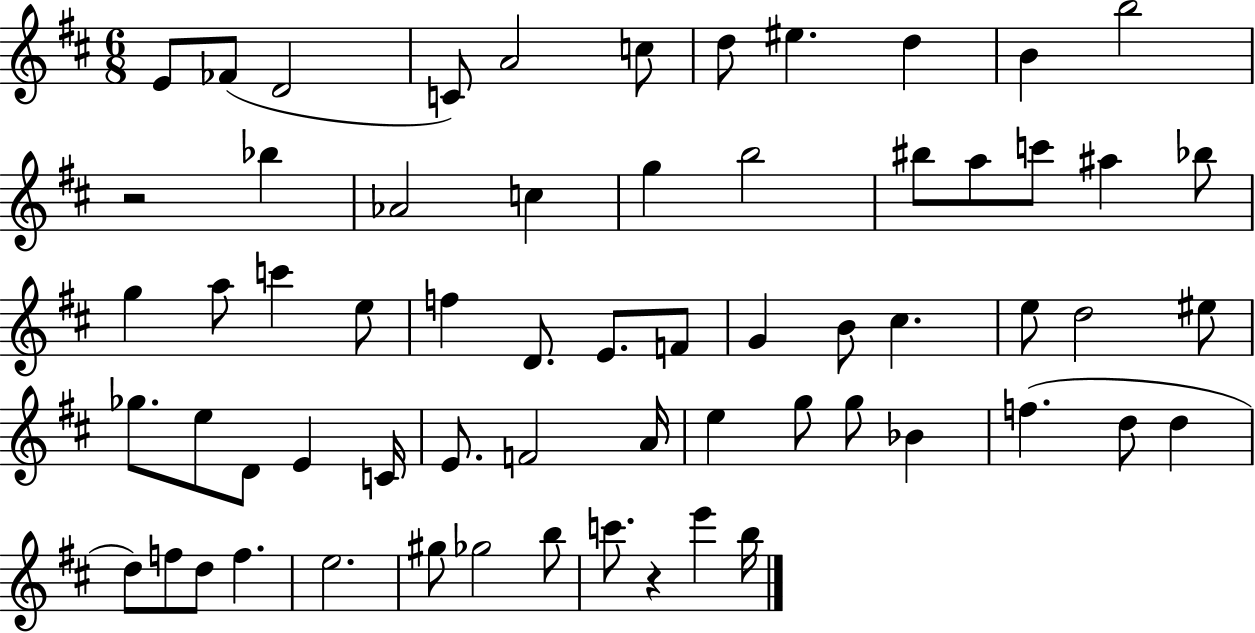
{
  \clef treble
  \numericTimeSignature
  \time 6/8
  \key d \major
  e'8 fes'8( d'2 | c'8) a'2 c''8 | d''8 eis''4. d''4 | b'4 b''2 | \break r2 bes''4 | aes'2 c''4 | g''4 b''2 | bis''8 a''8 c'''8 ais''4 bes''8 | \break g''4 a''8 c'''4 e''8 | f''4 d'8. e'8. f'8 | g'4 b'8 cis''4. | e''8 d''2 eis''8 | \break ges''8. e''8 d'8 e'4 c'16 | e'8. f'2 a'16 | e''4 g''8 g''8 bes'4 | f''4.( d''8 d''4 | \break d''8) f''8 d''8 f''4. | e''2. | gis''8 ges''2 b''8 | c'''8. r4 e'''4 b''16 | \break \bar "|."
}